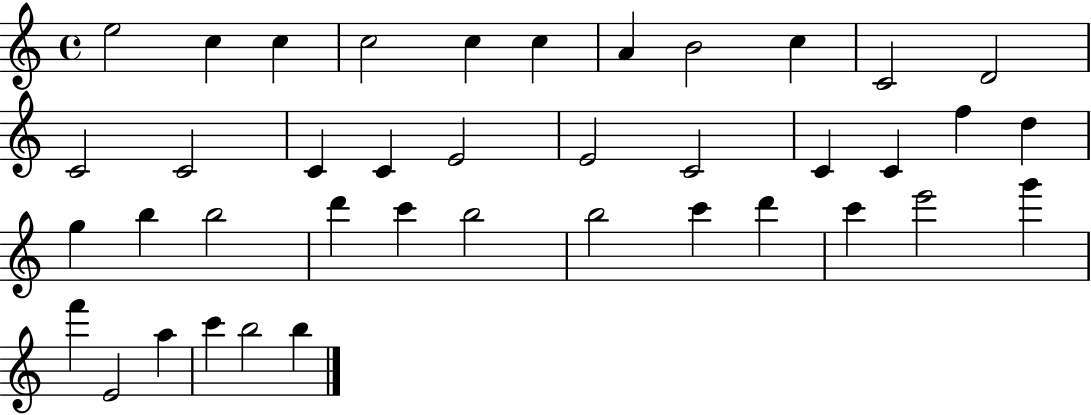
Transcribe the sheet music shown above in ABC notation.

X:1
T:
M:C
L:1/8
K:C
e4 c2 c2 | c4 c2 c2 | A2 B4 c2 | C4 D4 |
C4 C4 | C2 C2 E4 | E4 C4 | C2 C2 f2 d2 |
g2 b2 b4 | d'2 c'2 b4 | b4 c'2 d'2 | c'2 e'4 g'2 |
f'2 E4 a2 | c'2 b4 b2 |]